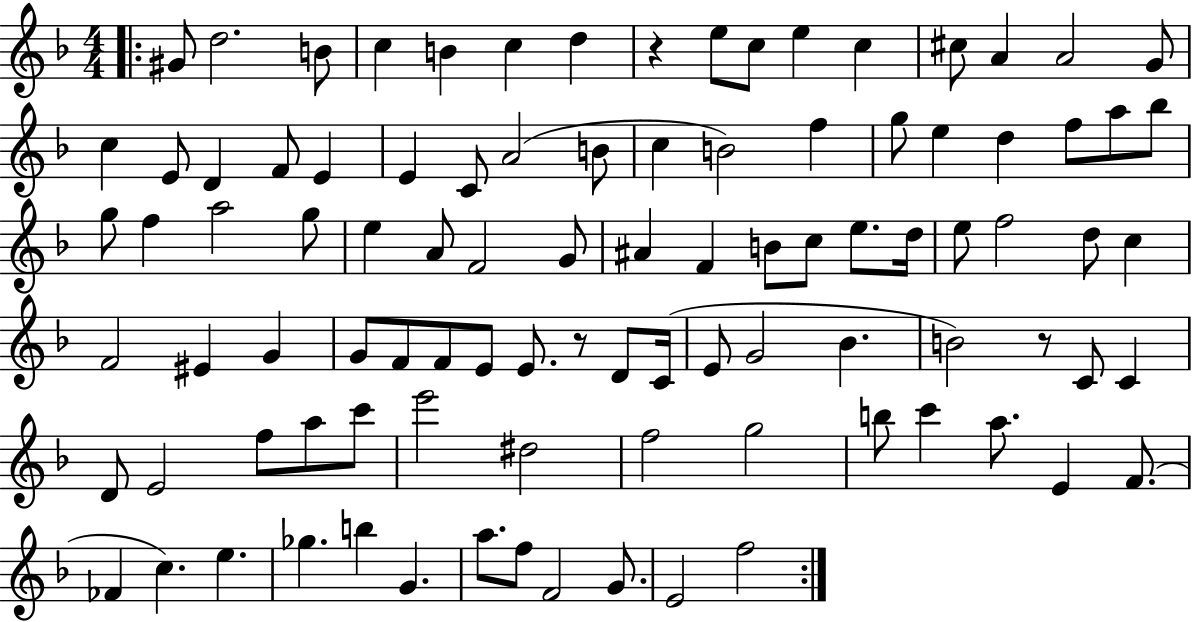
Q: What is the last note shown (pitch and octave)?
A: F5